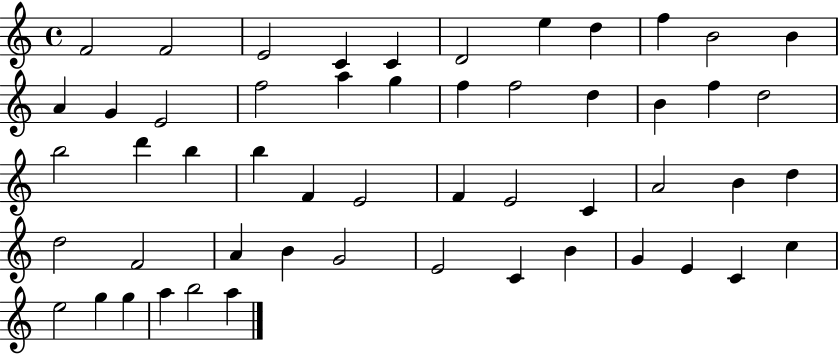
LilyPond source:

{
  \clef treble
  \time 4/4
  \defaultTimeSignature
  \key c \major
  f'2 f'2 | e'2 c'4 c'4 | d'2 e''4 d''4 | f''4 b'2 b'4 | \break a'4 g'4 e'2 | f''2 a''4 g''4 | f''4 f''2 d''4 | b'4 f''4 d''2 | \break b''2 d'''4 b''4 | b''4 f'4 e'2 | f'4 e'2 c'4 | a'2 b'4 d''4 | \break d''2 f'2 | a'4 b'4 g'2 | e'2 c'4 b'4 | g'4 e'4 c'4 c''4 | \break e''2 g''4 g''4 | a''4 b''2 a''4 | \bar "|."
}